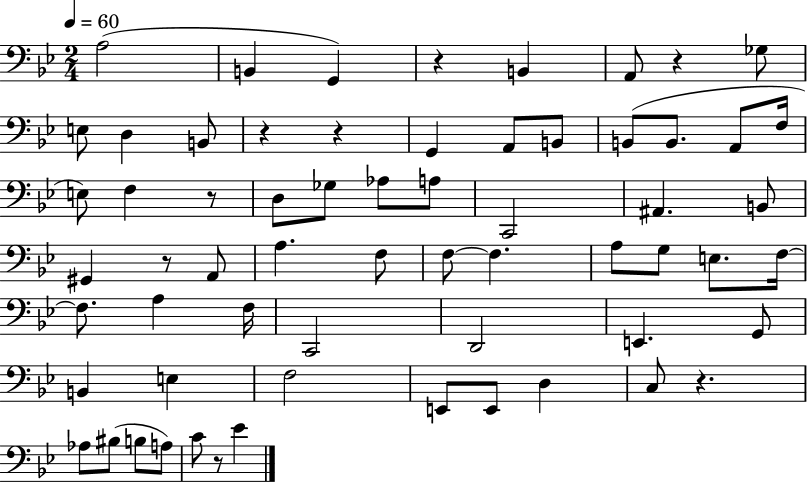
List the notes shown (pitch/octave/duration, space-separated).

A3/h B2/q G2/q R/q B2/q A2/e R/q Gb3/e E3/e D3/q B2/e R/q R/q G2/q A2/e B2/e B2/e B2/e. A2/e F3/s E3/e F3/q R/e D3/e Gb3/e Ab3/e A3/e C2/h A#2/q. B2/e G#2/q R/e A2/e A3/q. F3/e F3/e F3/q. A3/e G3/e E3/e. F3/s F3/e. A3/q F3/s C2/h D2/h E2/q. G2/e B2/q E3/q F3/h E2/e E2/e D3/q C3/e R/q. Ab3/e B#3/e B3/e A3/e C4/e R/e Eb4/q